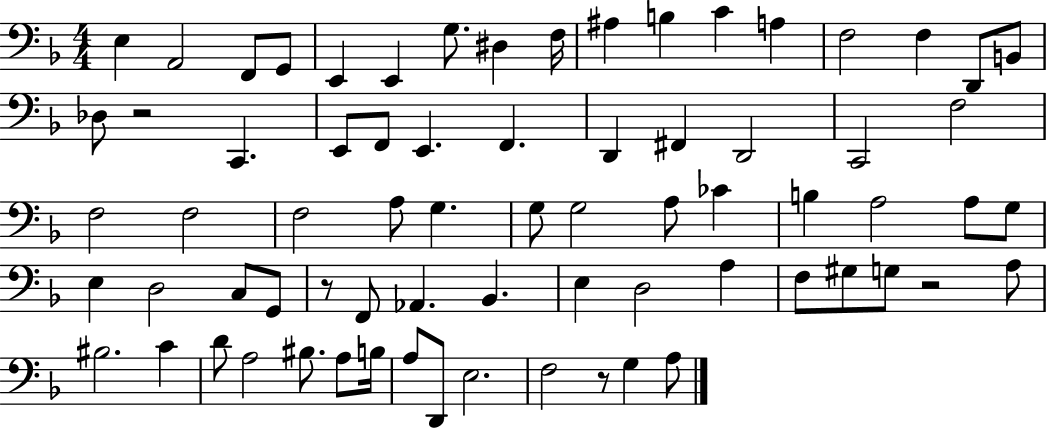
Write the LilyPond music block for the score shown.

{
  \clef bass
  \numericTimeSignature
  \time 4/4
  \key f \major
  e4 a,2 f,8 g,8 | e,4 e,4 g8. dis4 f16 | ais4 b4 c'4 a4 | f2 f4 d,8 b,8 | \break des8 r2 c,4. | e,8 f,8 e,4. f,4. | d,4 fis,4 d,2 | c,2 f2 | \break f2 f2 | f2 a8 g4. | g8 g2 a8 ces'4 | b4 a2 a8 g8 | \break e4 d2 c8 g,8 | r8 f,8 aes,4. bes,4. | e4 d2 a4 | f8 gis8 g8 r2 a8 | \break bis2. c'4 | d'8 a2 bis8. a8 b16 | a8 d,8 e2. | f2 r8 g4 a8 | \break \bar "|."
}